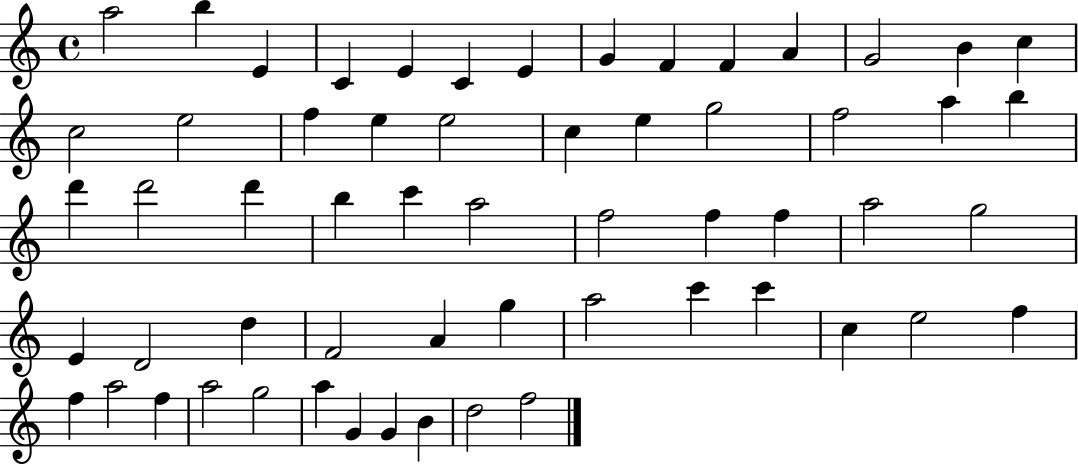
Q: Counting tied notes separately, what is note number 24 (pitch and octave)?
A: A5